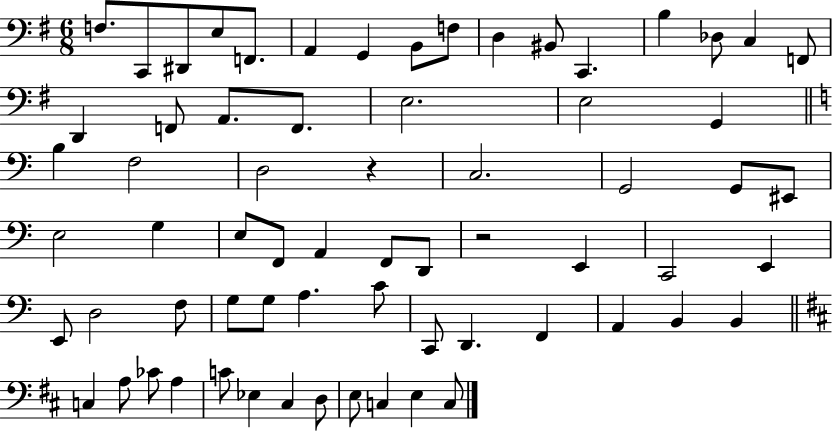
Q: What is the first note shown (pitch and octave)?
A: F3